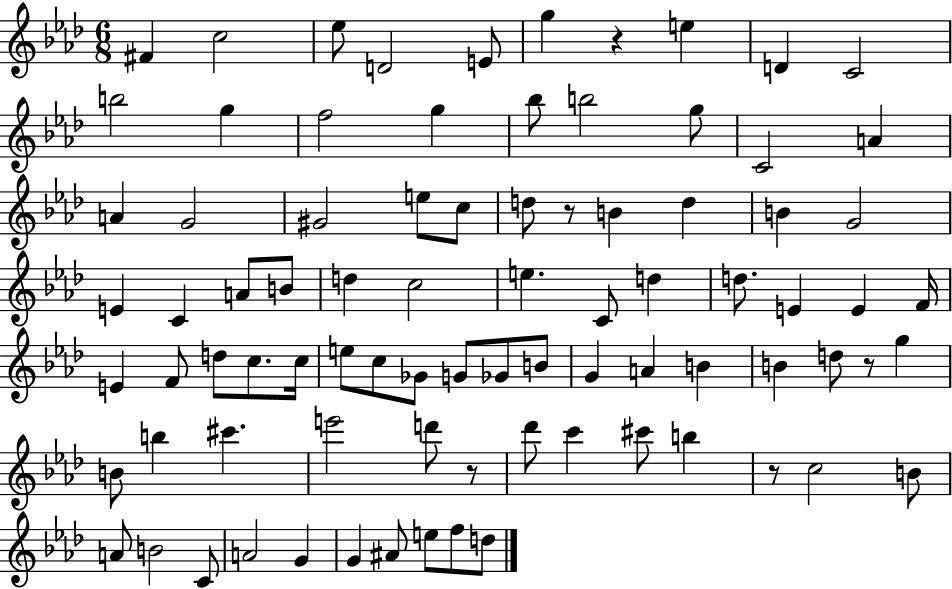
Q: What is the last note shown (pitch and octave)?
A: D5